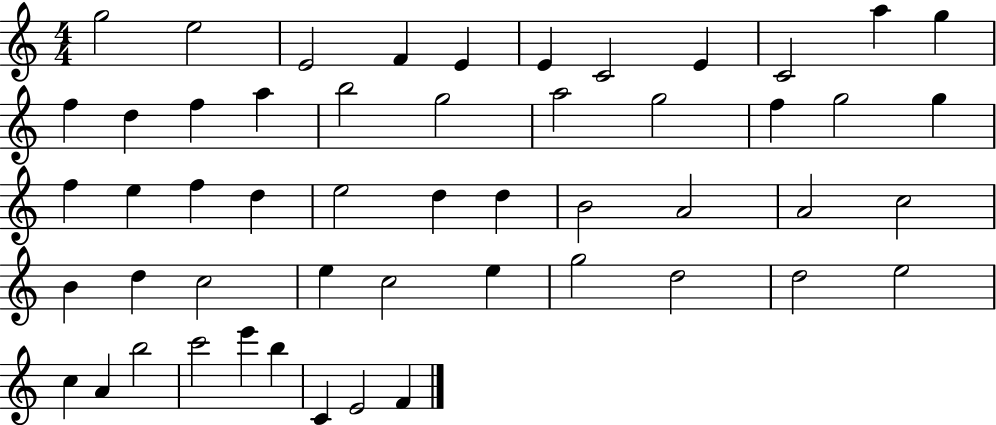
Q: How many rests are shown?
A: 0